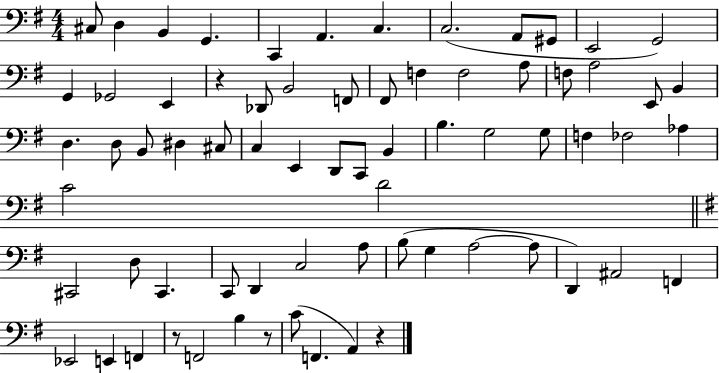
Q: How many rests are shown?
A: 4